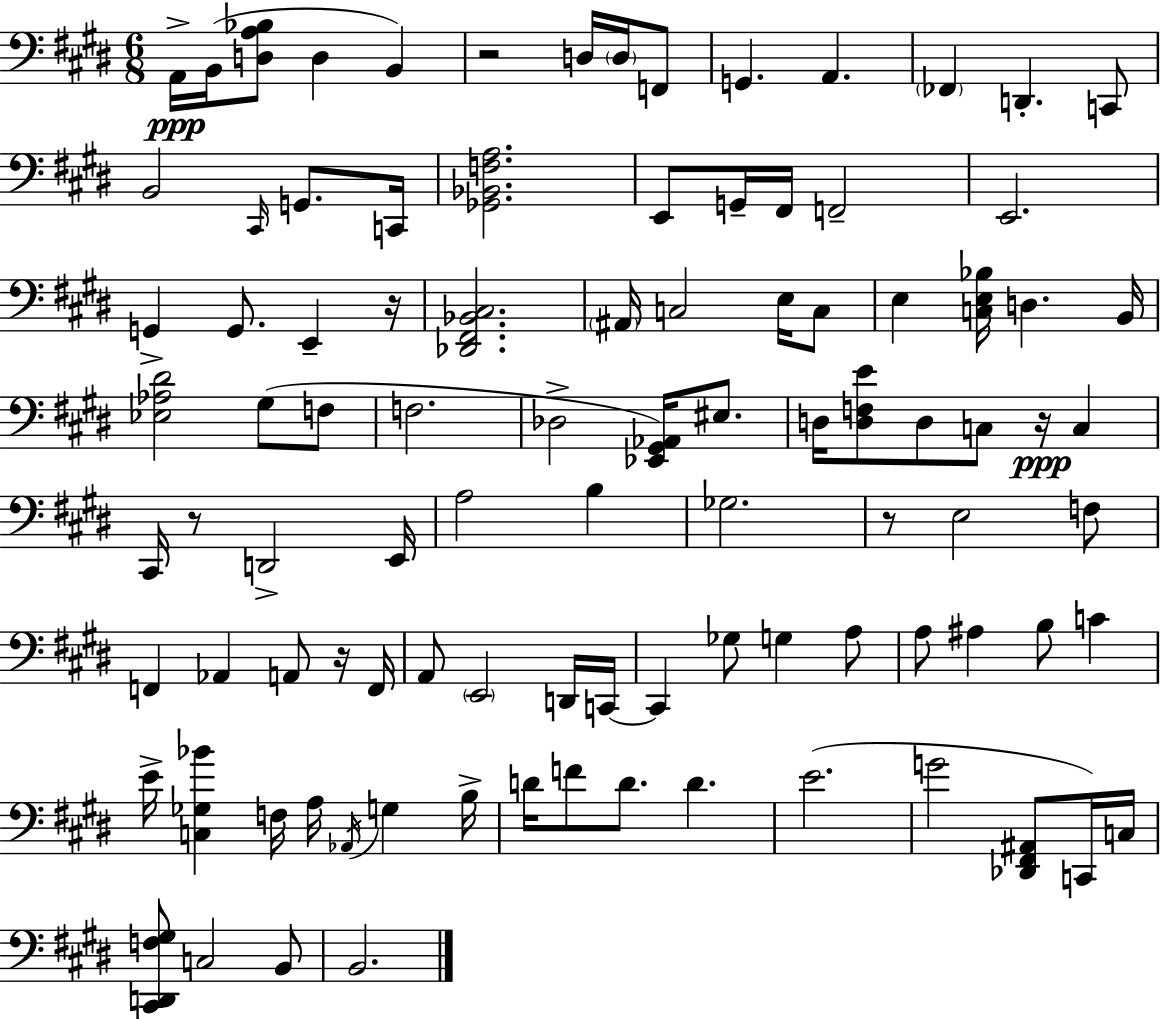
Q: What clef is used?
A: bass